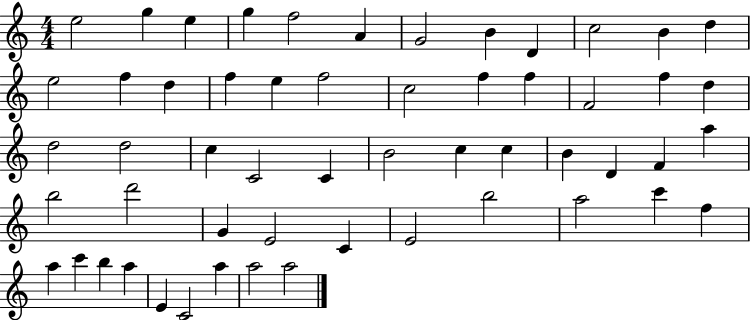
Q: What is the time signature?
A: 4/4